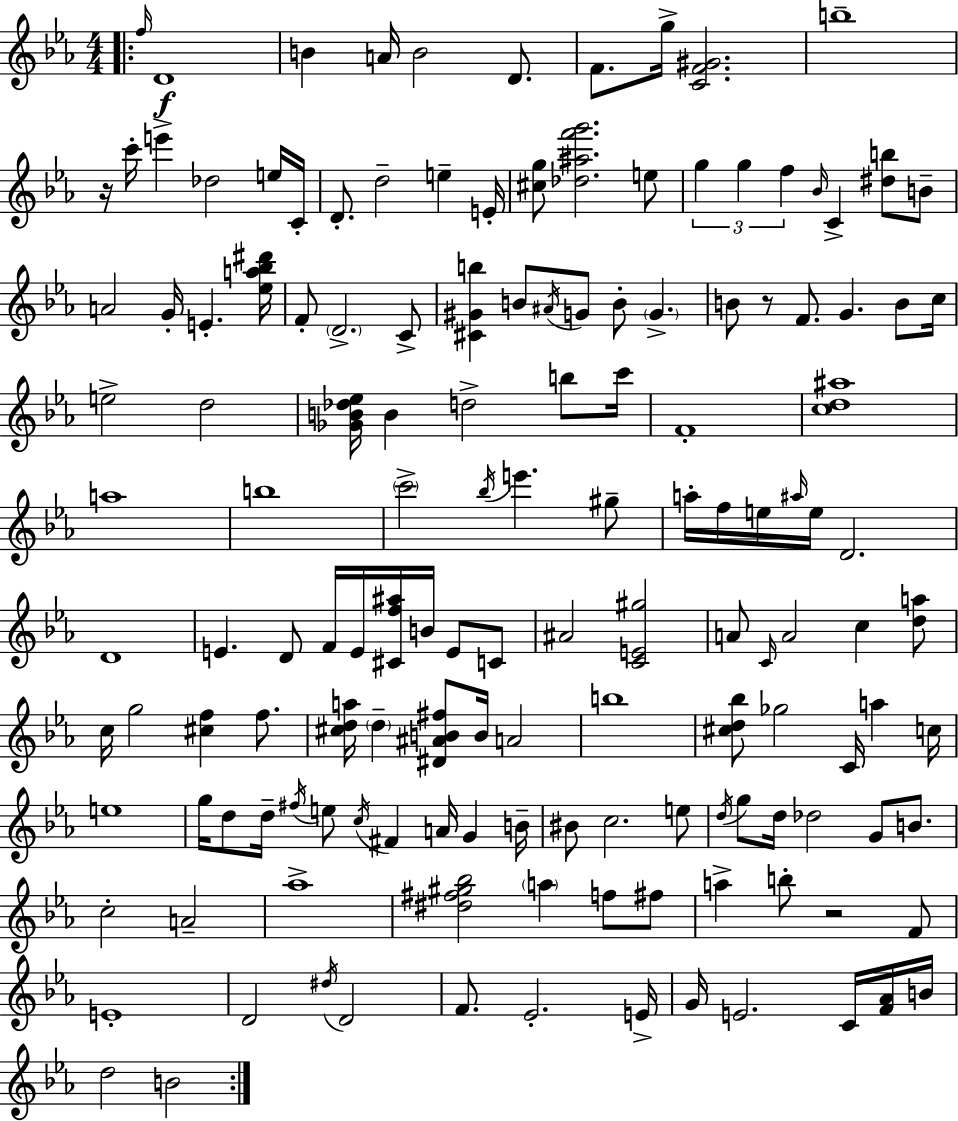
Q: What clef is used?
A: treble